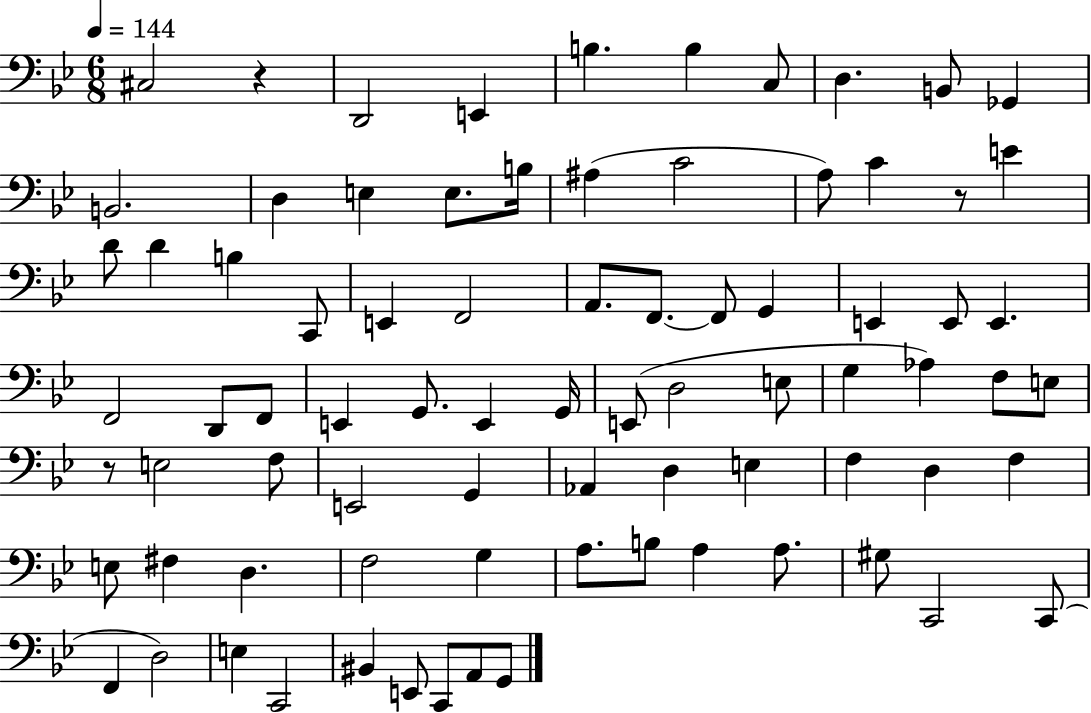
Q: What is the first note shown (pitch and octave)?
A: C#3